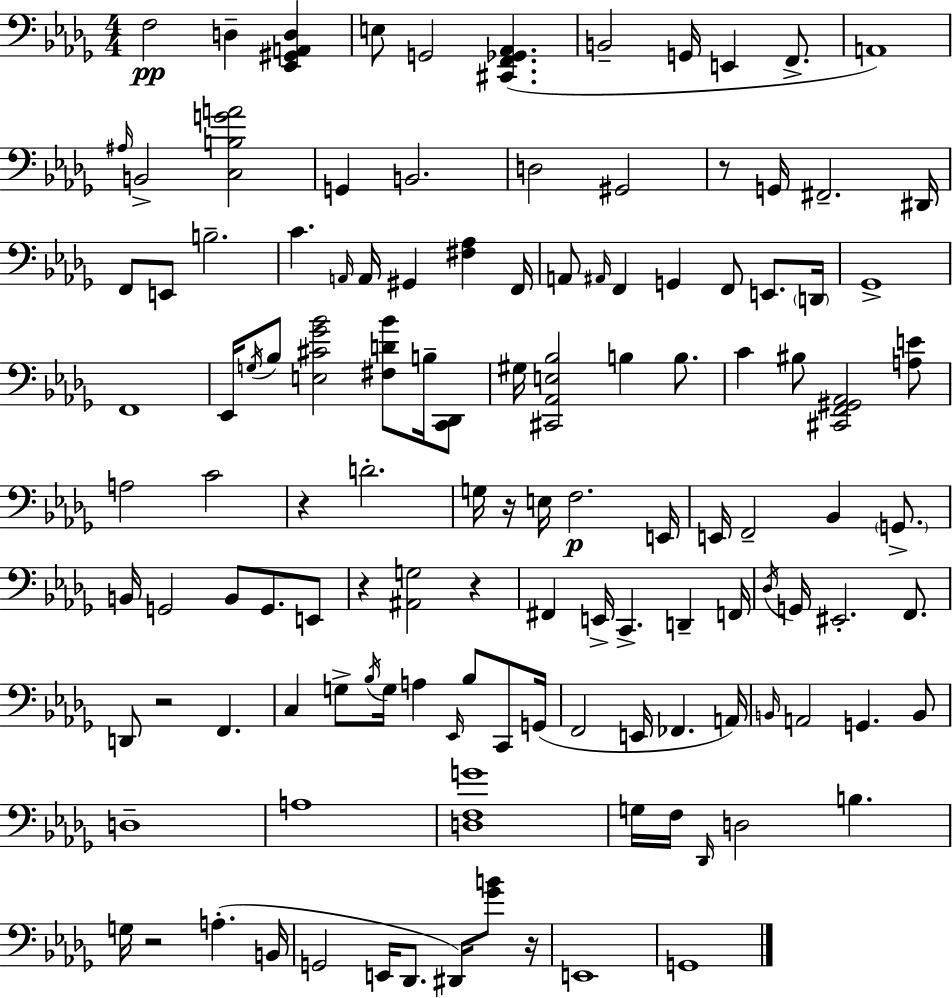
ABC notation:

X:1
T:
M:4/4
L:1/8
K:Bbm clef=bass
!pp!F,4 !tenuto!=D,2 [E,,^G,,=A,,=D,]2 | =E, =G,,4 ([^C,,F,,_G,,A,,]3 | !tenuto!=B,,4 =G,,/2 =E,,2 !accent!F,,3/2 | =A,,8) |
{^A,/2} !accent!=B,,4 [C,=B,=G=A]4 | =G,,2 =B,,6 | =D,4 ^G,,4 | z =G,,/2 !tenuto!^F,,6 ^D,,/2 |
F,, =E,, !tenuto!=B,6 | C3 {=A,,/2} =A,,/2 ^G,,2 [^F,_A,]2 =F,,/2 | =A,, {^A,,/2} F,,2 =G,,2 F,, =E,,3/2 =D,,/2 | !accent!G,,8 |
F,,8 | E,,/2 {/=G,/2} B, [=E,^C_GB]4 [^F,=DB] !tenuto!=B,/2 [=C,,_D,,] | ^G,/2 [^C,,A,,=E,B,]4 =B,2 =B,3/2 | C2 ^B, [^C,,F,,^G,,A,,]4 [=A,=E] |
=A,4 C4 | z2 .=D6 | =G,/2 z/2 =E,/2 !p!F,6 =E,,/2 | =E,,/2 !tenuto!F,,4 B,,2 !accent!=G,,3/2 |
=B,,/2 =G,,4 =B,, =G,,3/2 =E,, | z2 [^A,,=G,]4 z2 | ^F,,2 !accent!=E,,/2 !accent!C,,3 !tenuto!=D,,2 =F,,/2 | {/D,/2} =G,,/2 .^E,,6 F,,3/2 |
=D,, z4 F,,3 | C,2 !accent!=G, {/B,/2} =G,/2 =A,2 {E,,/2} B, C,, (=G,,/2 | F,,4 =E,,/2 _F,,3 =A,,/2) | {=B,,/2} =A,,4 =G,,3 =B,, |
!tenuto!=D,8 | =A,8 | [=D,F,=G]8 | =G,/2 F,/2 {D,,/2} =D,4 =B,3 |
=G,/2 z4 (.=A,3 =B,,/2 | =G,,4 =E,,/2 D,,3/2 ^D,,/2) [_G=B] z/2 | =E,,8 | =G,,8 |]